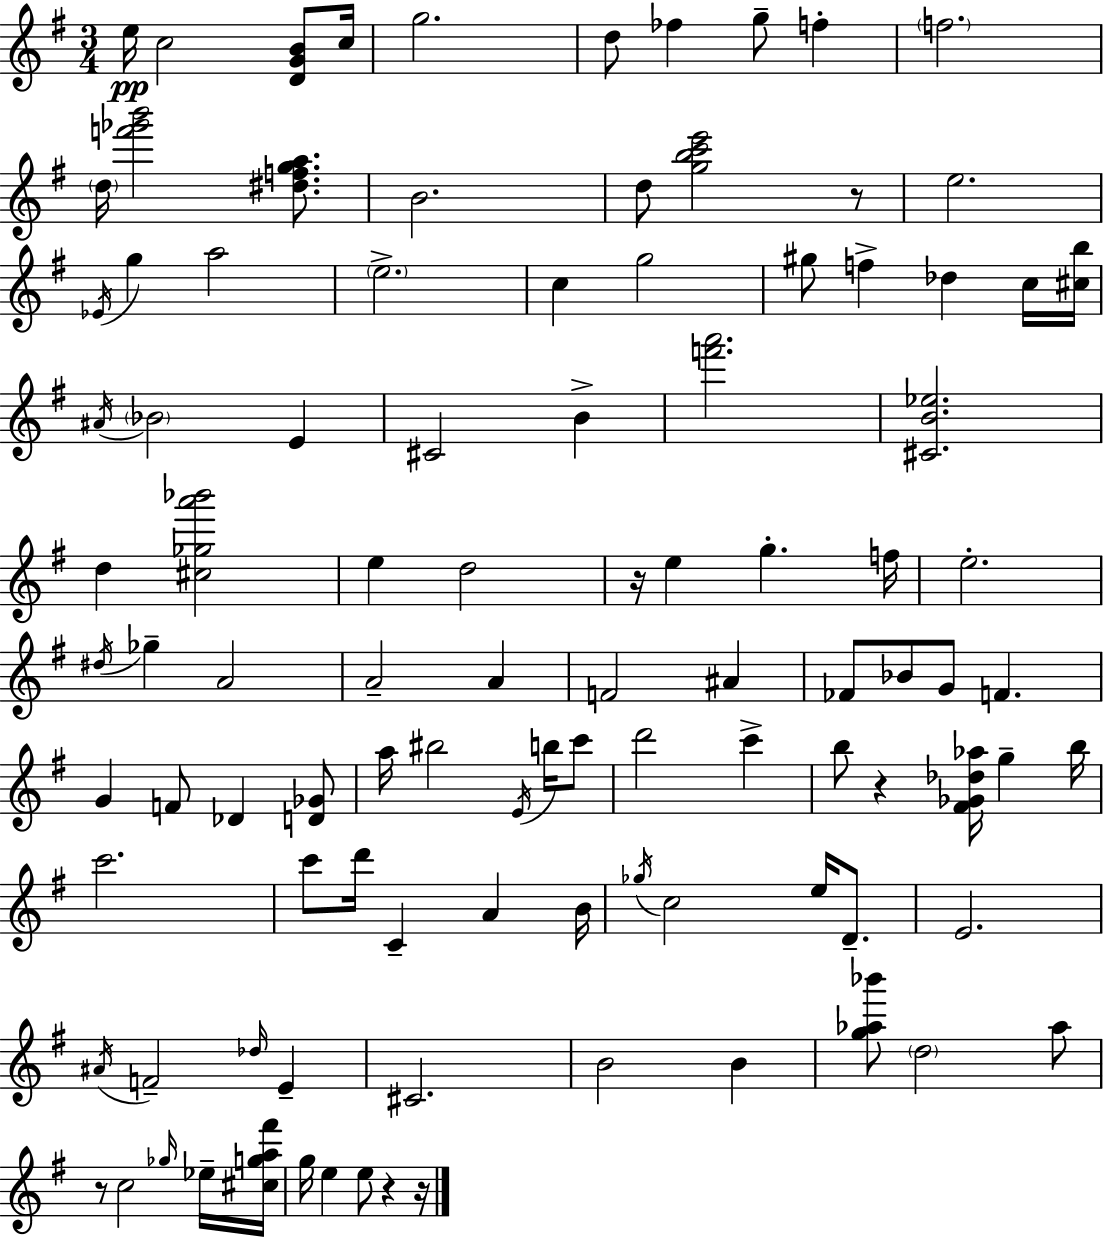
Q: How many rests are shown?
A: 6